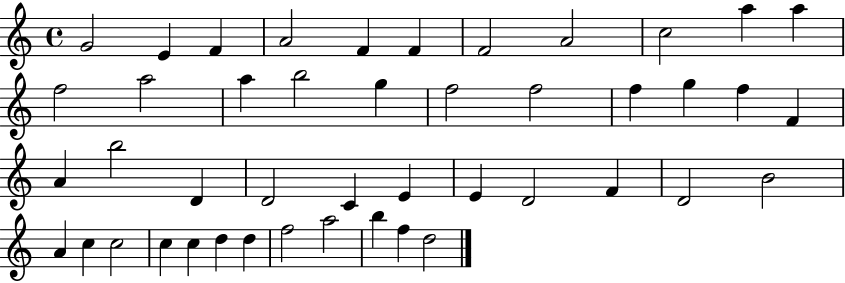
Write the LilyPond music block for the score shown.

{
  \clef treble
  \time 4/4
  \defaultTimeSignature
  \key c \major
  g'2 e'4 f'4 | a'2 f'4 f'4 | f'2 a'2 | c''2 a''4 a''4 | \break f''2 a''2 | a''4 b''2 g''4 | f''2 f''2 | f''4 g''4 f''4 f'4 | \break a'4 b''2 d'4 | d'2 c'4 e'4 | e'4 d'2 f'4 | d'2 b'2 | \break a'4 c''4 c''2 | c''4 c''4 d''4 d''4 | f''2 a''2 | b''4 f''4 d''2 | \break \bar "|."
}